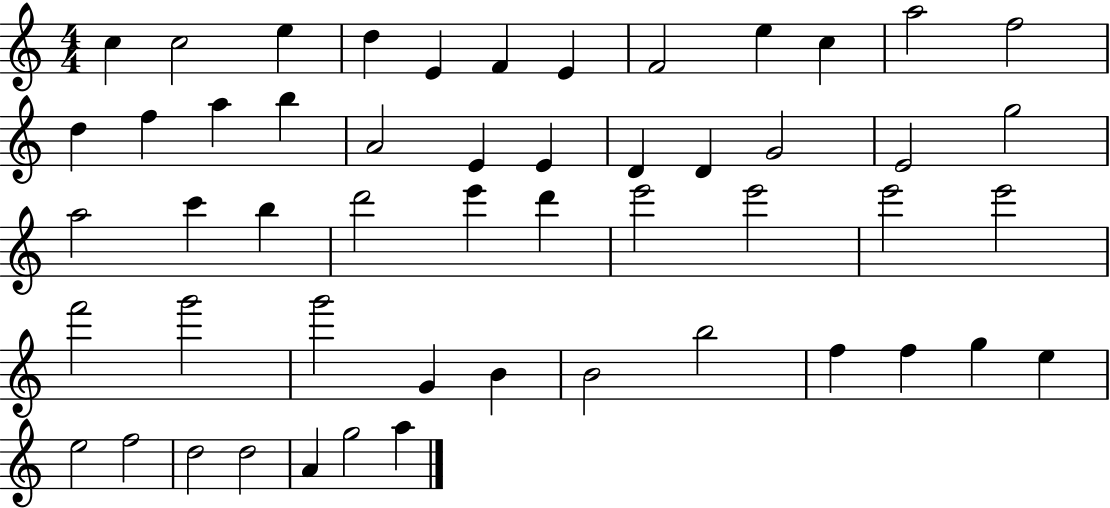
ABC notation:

X:1
T:
M:4/4
L:1/8
K:C
c2 c4 e2 | d2 E2 F2 E2 | F4 e2 c2 | a4 f4 |
d2 f2 a2 b2 | A4 E2 E2 | D2 D2 G4 | E4 g4 |
a4 c'2 b2 | d'4 e'2 d'2 | e'4 e'4 | e'4 e'4 |
f'4 g'4 | g'4 G2 B2 | B4 b4 | f2 f2 g2 e2 |
e4 f4 | d4 d4 | A2 g4 a2 |]